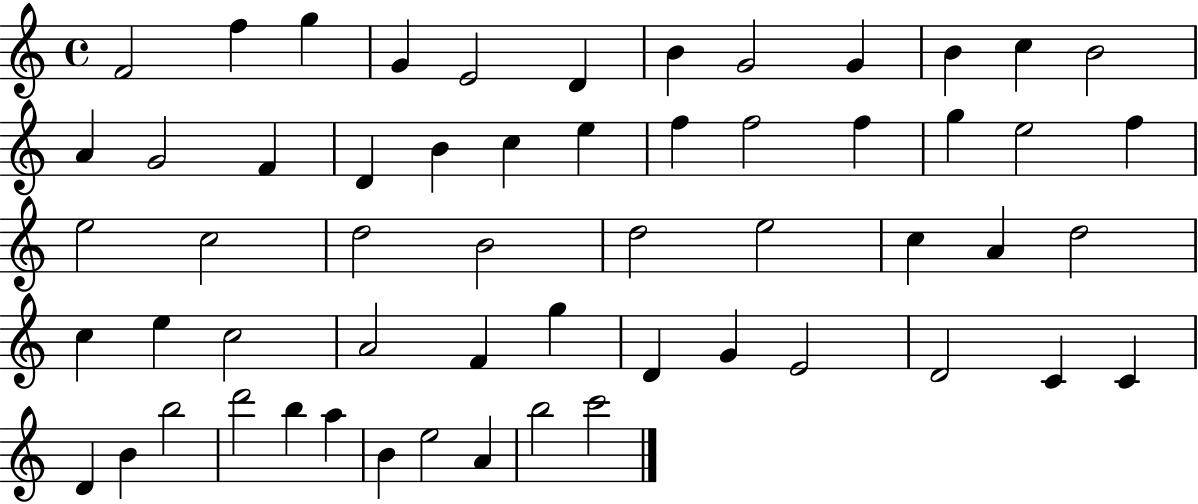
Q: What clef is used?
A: treble